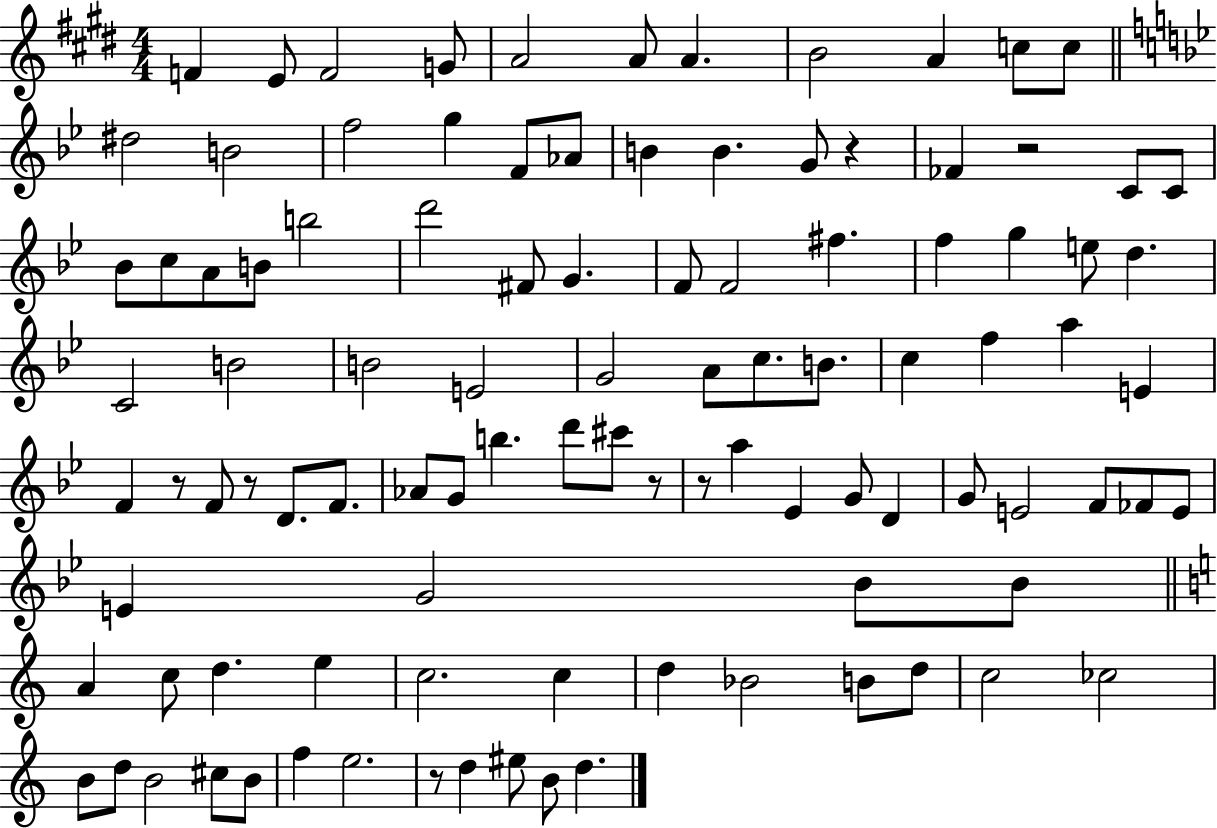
{
  \clef treble
  \numericTimeSignature
  \time 4/4
  \key e \major
  f'4 e'8 f'2 g'8 | a'2 a'8 a'4. | b'2 a'4 c''8 c''8 | \bar "||" \break \key bes \major dis''2 b'2 | f''2 g''4 f'8 aes'8 | b'4 b'4. g'8 r4 | fes'4 r2 c'8 c'8 | \break bes'8 c''8 a'8 b'8 b''2 | d'''2 fis'8 g'4. | f'8 f'2 fis''4. | f''4 g''4 e''8 d''4. | \break c'2 b'2 | b'2 e'2 | g'2 a'8 c''8. b'8. | c''4 f''4 a''4 e'4 | \break f'4 r8 f'8 r8 d'8. f'8. | aes'8 g'8 b''4. d'''8 cis'''8 r8 | r8 a''4 ees'4 g'8 d'4 | g'8 e'2 f'8 fes'8 e'8 | \break e'4 g'2 bes'8 bes'8 | \bar "||" \break \key c \major a'4 c''8 d''4. e''4 | c''2. c''4 | d''4 bes'2 b'8 d''8 | c''2 ces''2 | \break b'8 d''8 b'2 cis''8 b'8 | f''4 e''2. | r8 d''4 eis''8 b'8 d''4. | \bar "|."
}